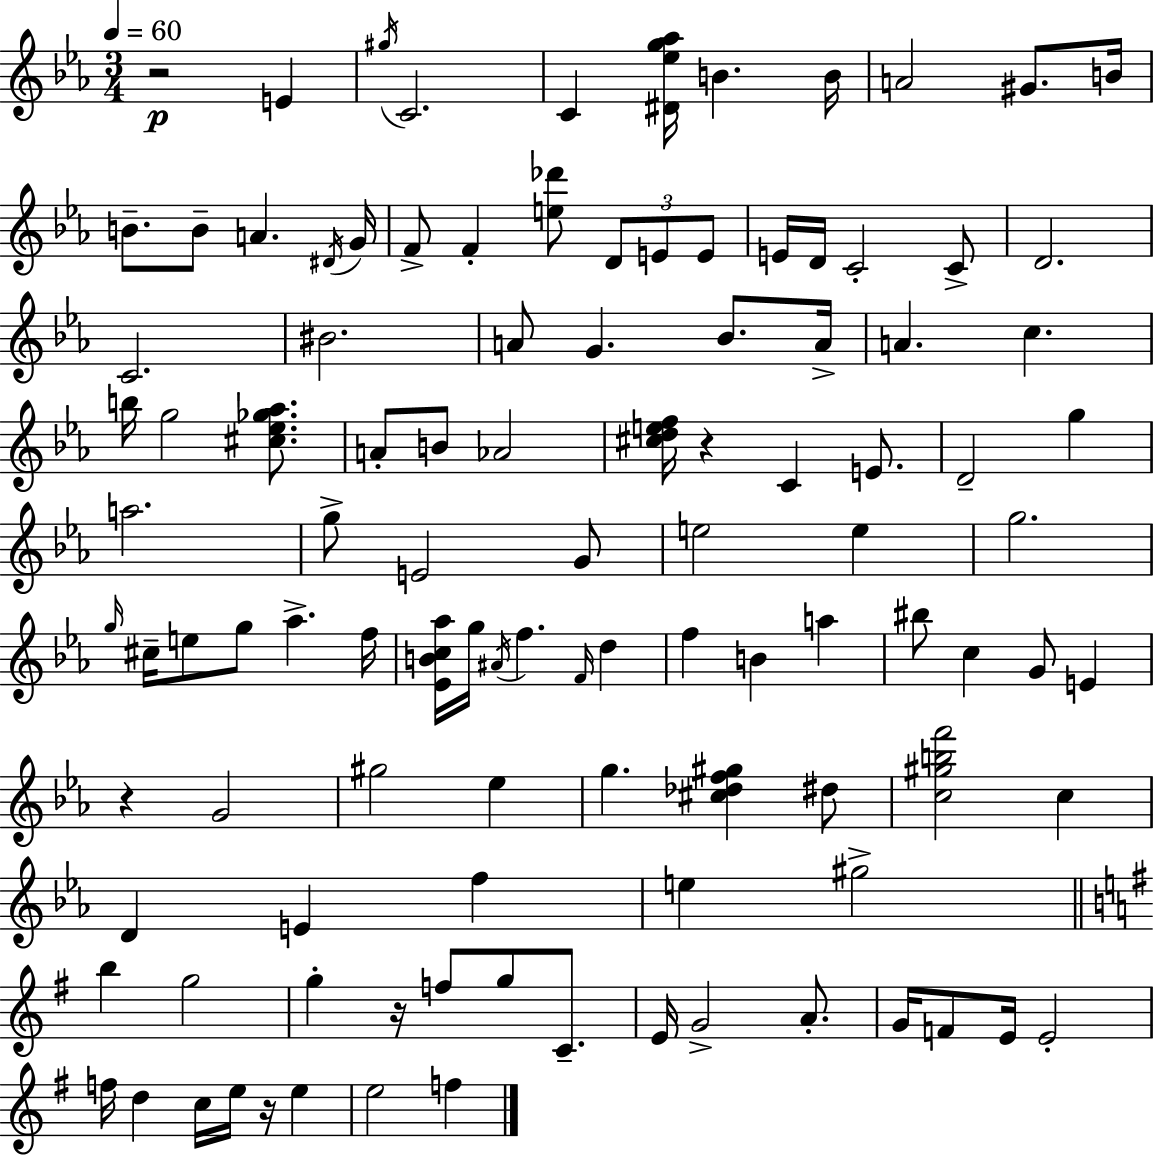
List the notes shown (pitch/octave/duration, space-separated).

R/h E4/q {G#5/s} C4/h. C4/q [D#4,Eb5,G5,Ab5]/s B4/q. B4/s A4/h G#4/e. B4/s B4/e. B4/e A4/q. {D#4/s} G4/s F4/e F4/q [E5,Db6]/e 3(D4/e E4/e E4/e) E4/s D4/s C4/h C4/e D4/h. C4/h. B#4/h. A4/e G4/q. Bb4/e. A4/s A4/q. C5/q. B5/s G5/h [C#5,Eb5,Gb5,Ab5]/e. A4/e B4/e Ab4/h [C#5,D5,E5,F5]/s R/q C4/q E4/e. D4/h G5/q A5/h. G5/e E4/h G4/e E5/h E5/q G5/h. {G5/s} C#5/s E5/e G5/e Ab5/q. F5/s [Eb4,B4,C5,Ab5]/s G5/s {A#4/s} F5/q. {F4/s} D5/q F5/q B4/q A5/q B#5/e C5/q G4/e E4/q R/q G4/h G#5/h Eb5/q G5/q. [C#5,Db5,F5,G#5]/q D#5/e [C5,G#5,B5,F6]/h C5/q D4/q E4/q F5/q E5/q G#5/h B5/q G5/h G5/q R/s F5/e G5/e C4/e. E4/s G4/h A4/e. G4/s F4/e E4/s E4/h F5/s D5/q C5/s E5/s R/s E5/q E5/h F5/q